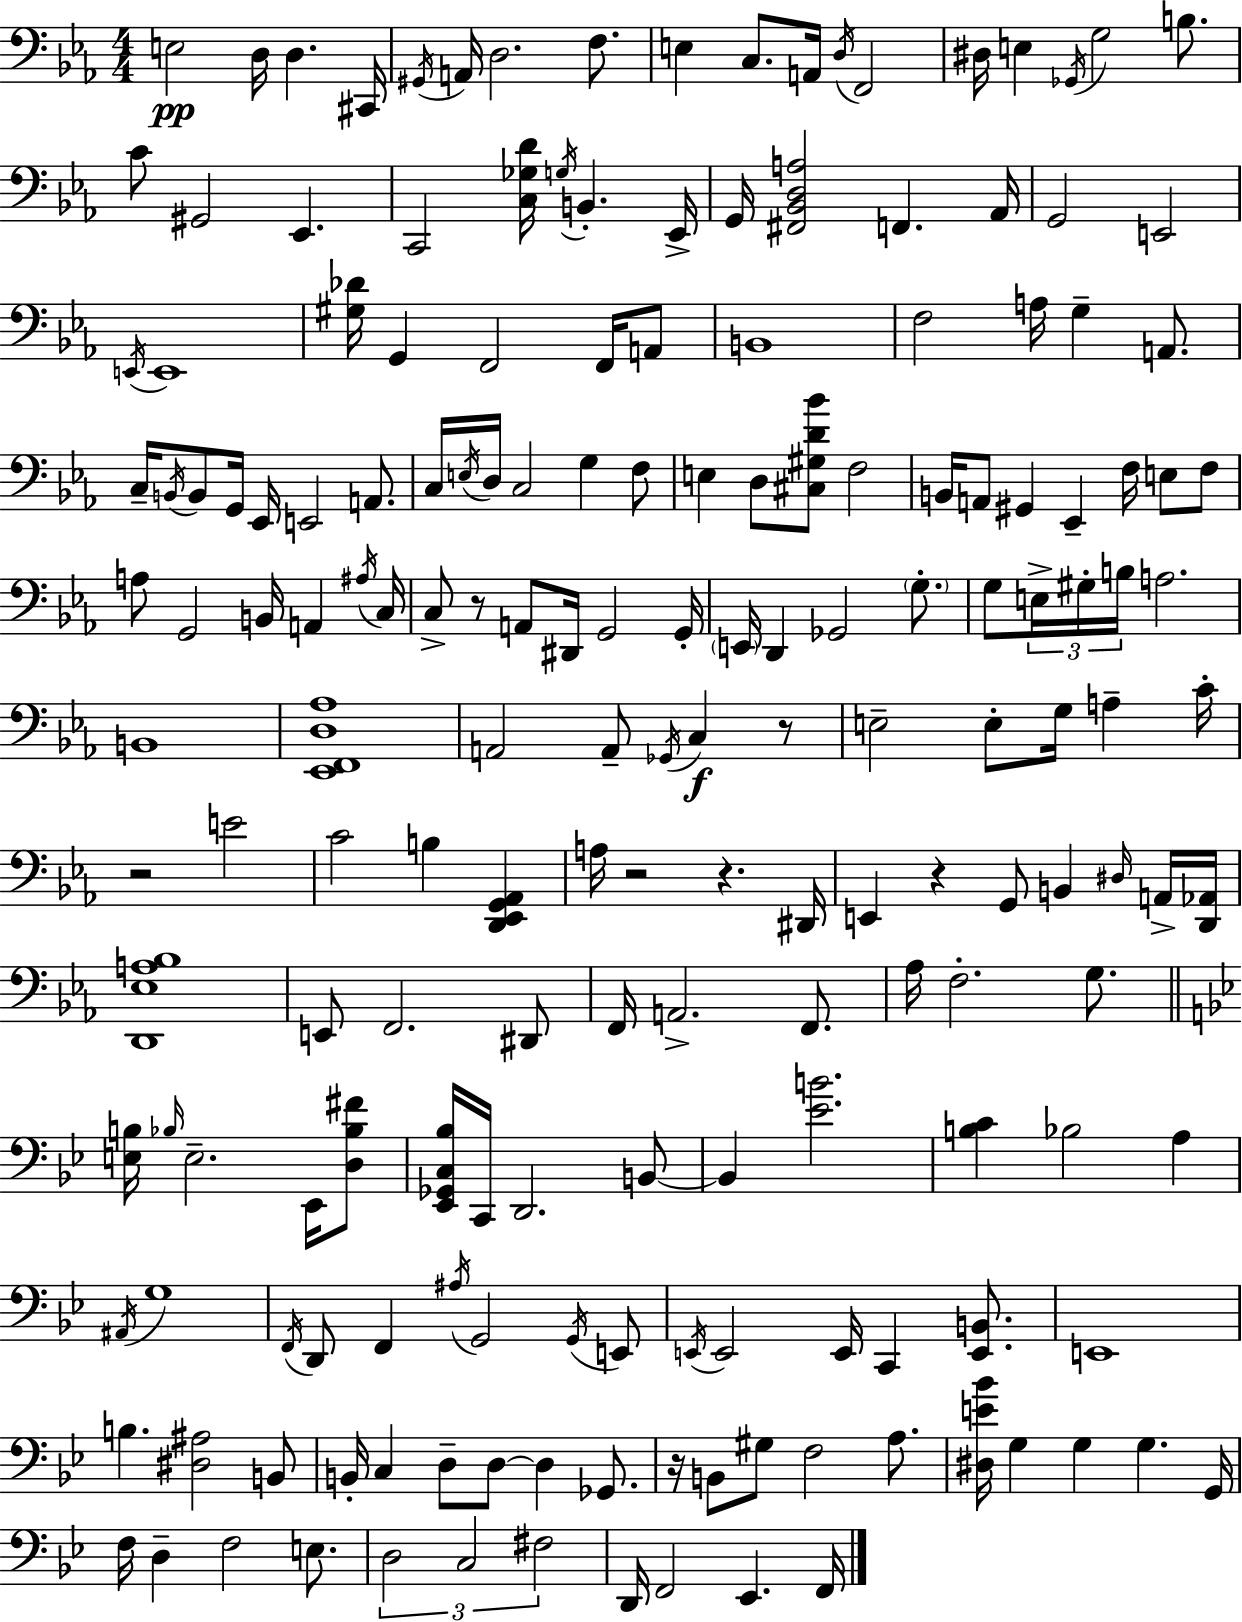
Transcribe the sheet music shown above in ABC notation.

X:1
T:
M:4/4
L:1/8
K:Cm clef=bass
!pp!=E,4 D,/2 D,3 ^C,,/2 | {/^G,,/2} =A,,/2 D,6 F,3/2 | =E,2 C,3/2 =A,,/2 {/D,/2} F,,4 | ^D,/2 =E,2 {/_G,,/2} =G,4 =B,3/2 |
C ^G,,4 E,,3 | C,,4 [C,_G,D]/2 {/=G,/2} .=B,,3 !accent!E,,/2 | G,,/2 [^F,,B,,D,=A,]4 =F,,3 _A,,/2 | G,,4 =E,,4 |
{/=E,,/2} =E,,8 | [^G,_D]/2 =G,,2 F,,4 F,,/2 =A,, | =B,,8 | F,4 =A,/2 !tenuto!G,2 =A,,3/2 |
!tenuto!C,/2 {/=B,,/2} =B,, G,,/2 E,,/2 =E,,4 =A,,3/2 | C,/2 {/=E,/2} D,/2 C,4 G,2 F, | =E,2 D, [^C,^G,DB] F,4 | =B,,/2 =A,, ^G,,2 !tenuto!E,,2 F,/2 =E, F, |
=A, G,,4 =B,,/2 =A,,2 {/^A,/2} C,/2 | !accent!C, z =A,, ^D,,/2 G,,4 .G,,/2 | =E,,/2 D,,2 _G,,4 .=G,3/2 | G, (3!accent!=E,/2 .^G,/2 =B,/2 =A,6 |
=B,,8 | [E,,F,,D,A,]8 | =A,,4 !tenuto!=A,, {/_G,,/2} !f!C,2 z | !tenuto!=E,4 .=E, G,/2 !tenuto!=A,2 .C/2 |
z4 =E4 | C4 =B,2 [D,,E,,G,,A,,]2 | =A,/2 z4 z3 ^D,,/2 | =E,,2 z2 G,, =B,,2 {^D,/2} !accent!=A,,/2 [=D,,_A,,]/2 |
[D,,E,=A,B,]8 | =E,, F,,6 ^D,, | F,,/2 !accent!=A,,6 F,,3/2 | A,/2 .F,6 G,3/2 ||
K:Bb clef=bass
[=E,=B,]/2 {_B,/2} !tenuto!=E,6 _E,,/2 [D,_B,^F] | [E,,_G,,C,B,]/2 C,,/2 D,,6 =B,,- | =B,,2 [E=B]6 | [=B,C]2 _B,4 A,2 |
{/^A,,/2} G,8 | {/F,,/2} D,, F,,2 {/^A,/2} G,,4 {/G,,/2} =E,, | {/=E,,/2} =E,,4 =E,,/2 C,,2 [=E,,=B,,]3/2 | =E,,8 |
=B,3 [^D,^A,]4 =B,, | .=B,,/2 C,2 !tenuto!D, D,- D,2 _G,,3/2 | z/2 =B,, ^G, F,4 A,3/2 | [^D,=EB]/2 G,2 G,2 G,3 G,,/2 |
F,/2 !tenuto!D,2 F,4 =E,3/2 | (3D,4 C,4 ^F,4 | D,,/2 F,,4 E,,3 F,,/2 |]